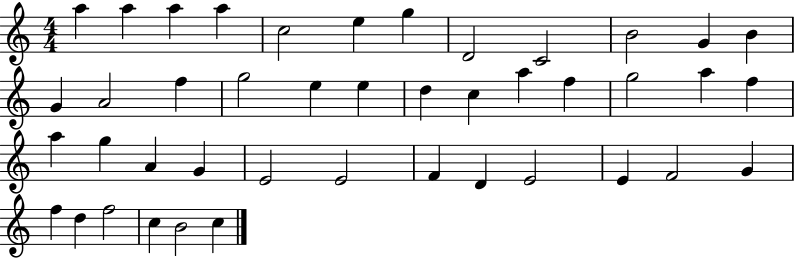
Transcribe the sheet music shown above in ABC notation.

X:1
T:
M:4/4
L:1/8
K:C
a2 a2 a2 a2 | c4 e2 g2 | D4 C4 | B4 G2 B2 |
G2 A4 f2 | g4 e2 e2 | d2 c2 a2 f2 | g4 a2 f2 |
a2 g2 A2 G2 | E4 E4 | F2 D2 E4 | E2 F4 G2 |
f2 d2 f4 | c2 B4 c2 |]